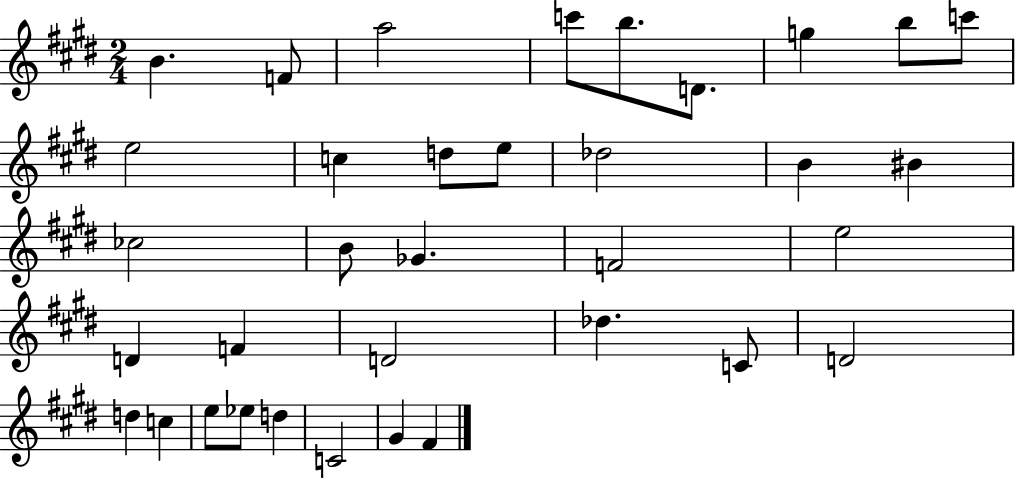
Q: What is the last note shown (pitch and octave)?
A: F#4